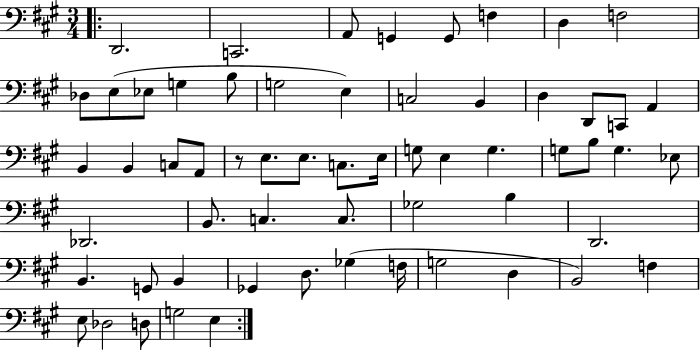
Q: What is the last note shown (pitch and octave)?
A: E3